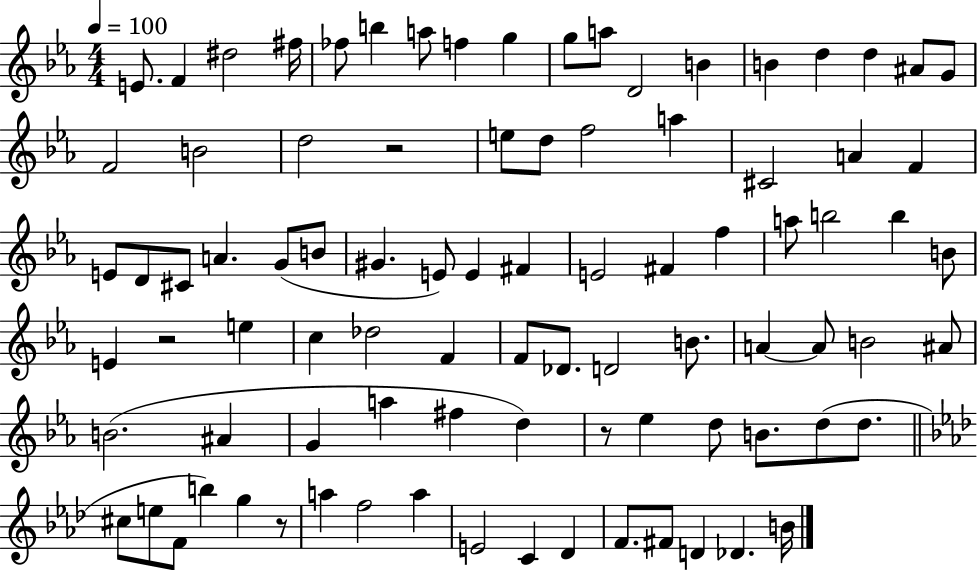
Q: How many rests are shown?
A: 4